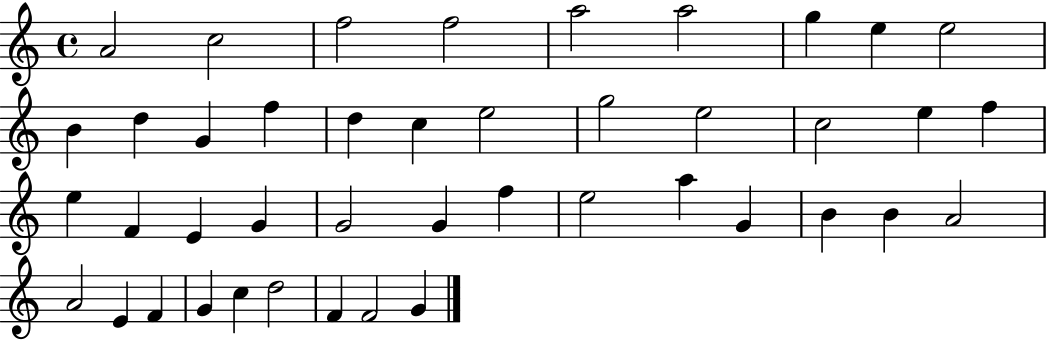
X:1
T:
M:C
L:1/8
K:C
A4 c4 | f4 f4 | a4 a4 | g2 e2 e4 |
B2 d2 G2 f2 | d2 c2 e4 | g4 e4 | c4 e2 f2 |
e2 F2 E2 G2 | G4 G2 f2 | e4 a2 G2 | B2 B2 A4 |
A4 E2 F2 | G2 c2 d4 | F2 F4 G2 |]